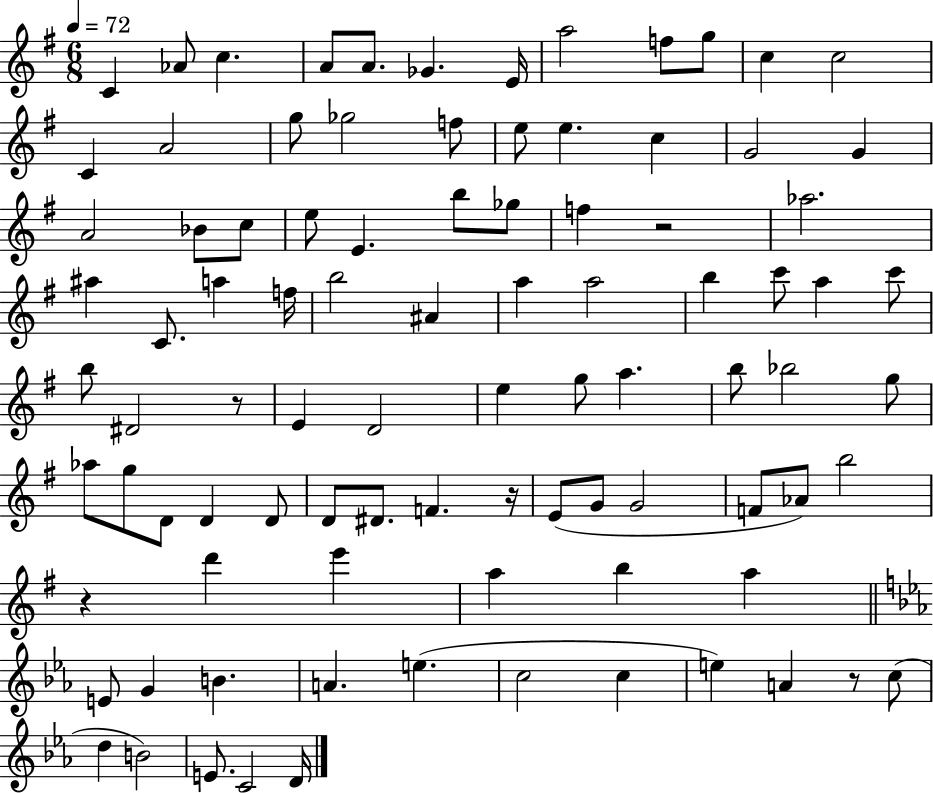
X:1
T:
M:6/8
L:1/8
Q:1/4=72
K:G
C2 _A c3 | A A3/2 _G3 E/2 | a4 =f g | c2 c4 |
C2 A4 | g _g4 =f | e e3 c2 | G4 G2 |
A4 _B c | e E3 b _g | =f2 z4 | _a6 |
^a2 C3/2 =a2 =f/2 | b4 ^A2 | a2 a4 | b2 c' a2 c' |
b ^D4 z | E2 D4 | e2 g a3 | b _b4 g |
_a g D D2 D | D ^D3/2 =F3 z/2 | (E G G4 | =F _A) b4 |
z2 d'2 e'2 | a2 b2 a2 ||
K:Eb
=E G2 =B3 | =A3 (=e3 | c4 c2 | =e2) =A2 z (c |
d2 =B4) | =E3/2 C4 D/2 |]